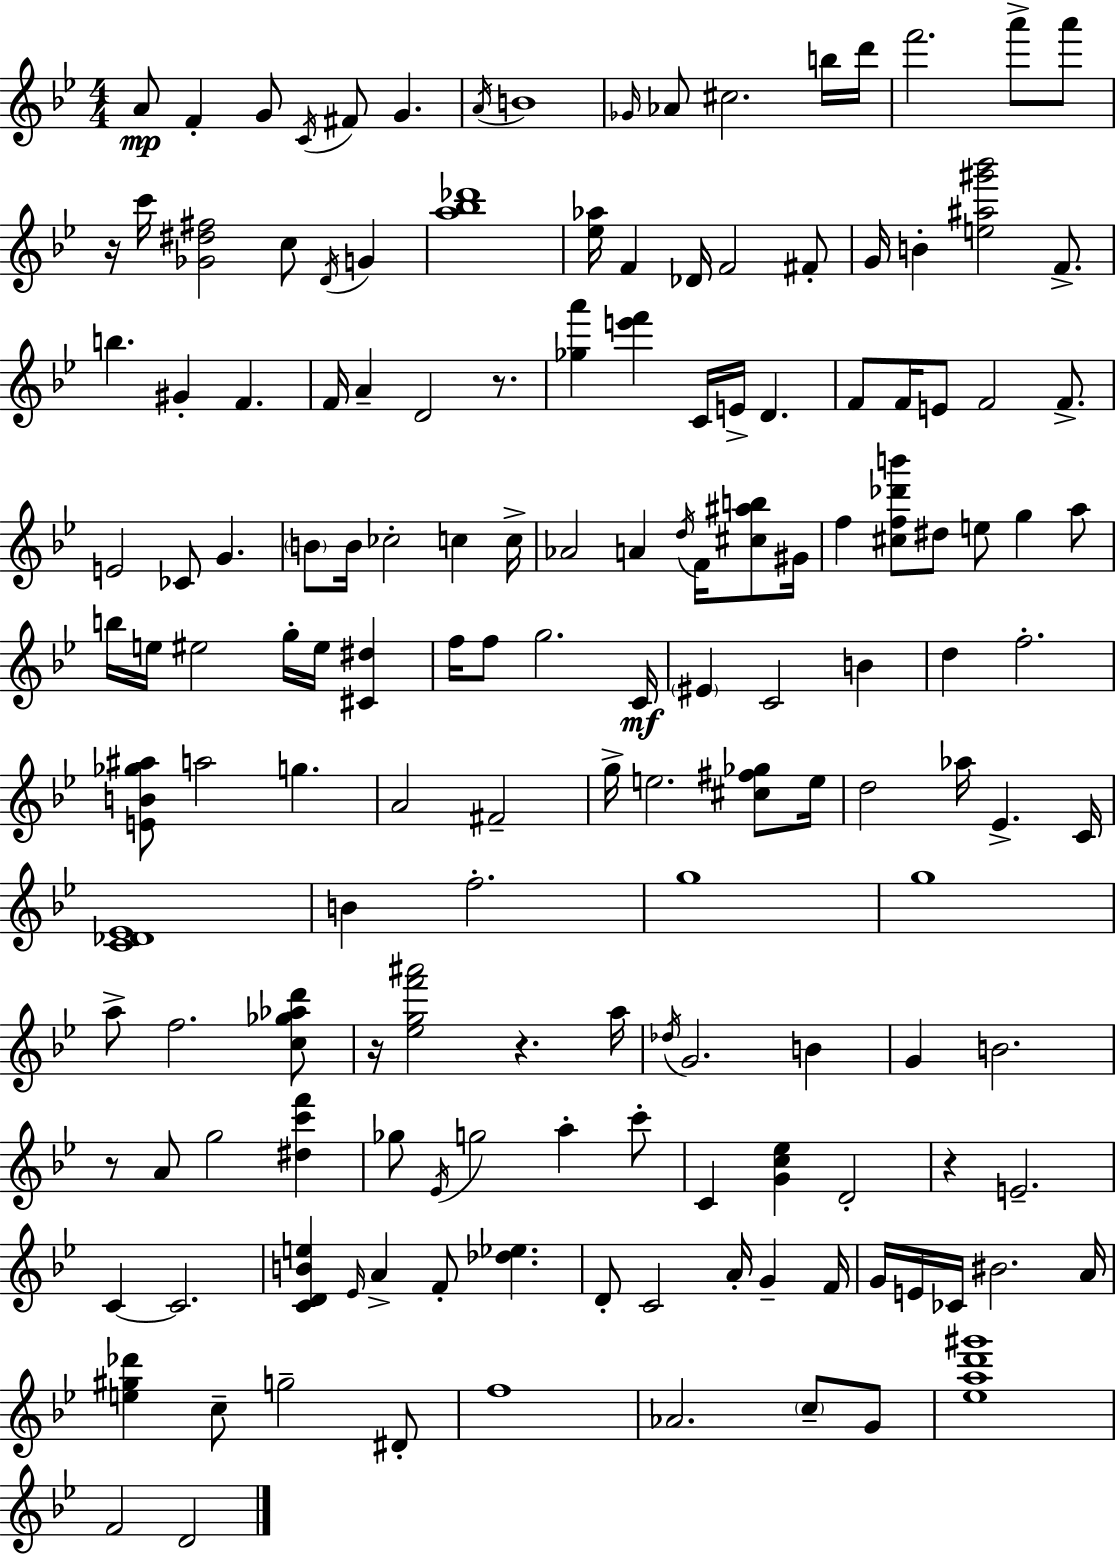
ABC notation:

X:1
T:
M:4/4
L:1/8
K:Bb
!mp!A .F2 G {/C/2} ^F G3 | {/A/2} =B8 | {_G/2} _A ^c6 =b/2 d'/2 | f'6 !accent!a' a' |
z/2 c'/2 [_G^d^f]4 c {/=D/2} =G2 | [ab_d']8 | [e_a]/2 F2 _D/2 F4 .^F | G/2 .=B2 [=e^a^g'_b']4 !accent!F3/2 |
=b3 .^G2 F3 | F/2 !tenuto!A2 D4 z3/2 | [_ga']2 [=e'f']2 C/2 !accent!=E/2 D3 | F F/2 =E F4 !accent!F3/2 |
=E4 _C G3 | =B =B/2 ._c4 =c2 !accent!=c/2 | _A4 =A2 {/d/2} F/2 [^c^a=b] ^G/2 | f2 [^cf_d'=b'] ^d =e g2 a |
=b/2 =e/2 ^e4 .g/2 ^e/2 [^C^d]2 | f/2 f g6 !mf!C/2 | ^E2 C4 =B2 | d2 .f6 |
[=E=B_g^a] =a4 =g3 | A4 !tenuto!^F4 | !accent!g/2 =e6 [^c^f_g] =e/2 | d4 _a/2 !accent!E3 C/2 |
[C_DE]8 | =B2 .f6 | g8 | g8 |
!accent!a f6 [c_g_ad'] | z/2 [egf'^a']4 z3 =a/2 | {/_d/2} G6 =B2 | G2 =B6 |
z A g4 [^dc'f']2 | _g {/E/2} =g4 .a2 .c' | C2 [Gce]2 .D4 | z2 !tenuto!=E6 |
C2- C6 | [CD=B=e]2 {_E/2} !accent!A2 .F [_d_e]3 | .D C4 .A/2 !tenuto!G2 F/2 | G/2 =E/2 _C/2 ^B6 A/2 |
[=e^g_d']2 !tenuto!c !tenuto!=g4 .^D | f8 | _A6 !tenuto!c G | [ead'^g']8 |
F4 D4 |]